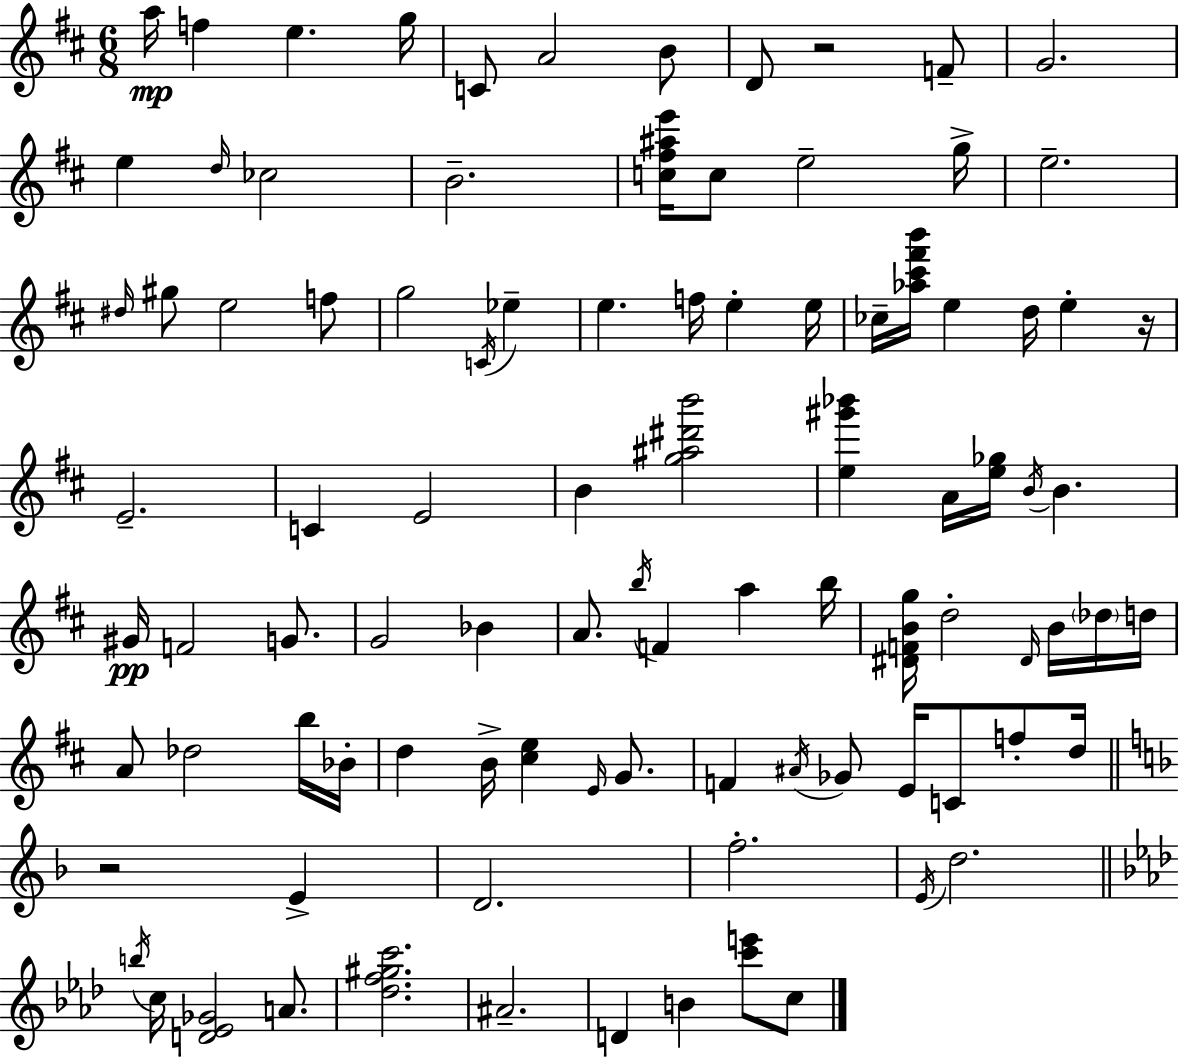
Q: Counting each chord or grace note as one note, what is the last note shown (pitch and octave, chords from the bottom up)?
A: C5